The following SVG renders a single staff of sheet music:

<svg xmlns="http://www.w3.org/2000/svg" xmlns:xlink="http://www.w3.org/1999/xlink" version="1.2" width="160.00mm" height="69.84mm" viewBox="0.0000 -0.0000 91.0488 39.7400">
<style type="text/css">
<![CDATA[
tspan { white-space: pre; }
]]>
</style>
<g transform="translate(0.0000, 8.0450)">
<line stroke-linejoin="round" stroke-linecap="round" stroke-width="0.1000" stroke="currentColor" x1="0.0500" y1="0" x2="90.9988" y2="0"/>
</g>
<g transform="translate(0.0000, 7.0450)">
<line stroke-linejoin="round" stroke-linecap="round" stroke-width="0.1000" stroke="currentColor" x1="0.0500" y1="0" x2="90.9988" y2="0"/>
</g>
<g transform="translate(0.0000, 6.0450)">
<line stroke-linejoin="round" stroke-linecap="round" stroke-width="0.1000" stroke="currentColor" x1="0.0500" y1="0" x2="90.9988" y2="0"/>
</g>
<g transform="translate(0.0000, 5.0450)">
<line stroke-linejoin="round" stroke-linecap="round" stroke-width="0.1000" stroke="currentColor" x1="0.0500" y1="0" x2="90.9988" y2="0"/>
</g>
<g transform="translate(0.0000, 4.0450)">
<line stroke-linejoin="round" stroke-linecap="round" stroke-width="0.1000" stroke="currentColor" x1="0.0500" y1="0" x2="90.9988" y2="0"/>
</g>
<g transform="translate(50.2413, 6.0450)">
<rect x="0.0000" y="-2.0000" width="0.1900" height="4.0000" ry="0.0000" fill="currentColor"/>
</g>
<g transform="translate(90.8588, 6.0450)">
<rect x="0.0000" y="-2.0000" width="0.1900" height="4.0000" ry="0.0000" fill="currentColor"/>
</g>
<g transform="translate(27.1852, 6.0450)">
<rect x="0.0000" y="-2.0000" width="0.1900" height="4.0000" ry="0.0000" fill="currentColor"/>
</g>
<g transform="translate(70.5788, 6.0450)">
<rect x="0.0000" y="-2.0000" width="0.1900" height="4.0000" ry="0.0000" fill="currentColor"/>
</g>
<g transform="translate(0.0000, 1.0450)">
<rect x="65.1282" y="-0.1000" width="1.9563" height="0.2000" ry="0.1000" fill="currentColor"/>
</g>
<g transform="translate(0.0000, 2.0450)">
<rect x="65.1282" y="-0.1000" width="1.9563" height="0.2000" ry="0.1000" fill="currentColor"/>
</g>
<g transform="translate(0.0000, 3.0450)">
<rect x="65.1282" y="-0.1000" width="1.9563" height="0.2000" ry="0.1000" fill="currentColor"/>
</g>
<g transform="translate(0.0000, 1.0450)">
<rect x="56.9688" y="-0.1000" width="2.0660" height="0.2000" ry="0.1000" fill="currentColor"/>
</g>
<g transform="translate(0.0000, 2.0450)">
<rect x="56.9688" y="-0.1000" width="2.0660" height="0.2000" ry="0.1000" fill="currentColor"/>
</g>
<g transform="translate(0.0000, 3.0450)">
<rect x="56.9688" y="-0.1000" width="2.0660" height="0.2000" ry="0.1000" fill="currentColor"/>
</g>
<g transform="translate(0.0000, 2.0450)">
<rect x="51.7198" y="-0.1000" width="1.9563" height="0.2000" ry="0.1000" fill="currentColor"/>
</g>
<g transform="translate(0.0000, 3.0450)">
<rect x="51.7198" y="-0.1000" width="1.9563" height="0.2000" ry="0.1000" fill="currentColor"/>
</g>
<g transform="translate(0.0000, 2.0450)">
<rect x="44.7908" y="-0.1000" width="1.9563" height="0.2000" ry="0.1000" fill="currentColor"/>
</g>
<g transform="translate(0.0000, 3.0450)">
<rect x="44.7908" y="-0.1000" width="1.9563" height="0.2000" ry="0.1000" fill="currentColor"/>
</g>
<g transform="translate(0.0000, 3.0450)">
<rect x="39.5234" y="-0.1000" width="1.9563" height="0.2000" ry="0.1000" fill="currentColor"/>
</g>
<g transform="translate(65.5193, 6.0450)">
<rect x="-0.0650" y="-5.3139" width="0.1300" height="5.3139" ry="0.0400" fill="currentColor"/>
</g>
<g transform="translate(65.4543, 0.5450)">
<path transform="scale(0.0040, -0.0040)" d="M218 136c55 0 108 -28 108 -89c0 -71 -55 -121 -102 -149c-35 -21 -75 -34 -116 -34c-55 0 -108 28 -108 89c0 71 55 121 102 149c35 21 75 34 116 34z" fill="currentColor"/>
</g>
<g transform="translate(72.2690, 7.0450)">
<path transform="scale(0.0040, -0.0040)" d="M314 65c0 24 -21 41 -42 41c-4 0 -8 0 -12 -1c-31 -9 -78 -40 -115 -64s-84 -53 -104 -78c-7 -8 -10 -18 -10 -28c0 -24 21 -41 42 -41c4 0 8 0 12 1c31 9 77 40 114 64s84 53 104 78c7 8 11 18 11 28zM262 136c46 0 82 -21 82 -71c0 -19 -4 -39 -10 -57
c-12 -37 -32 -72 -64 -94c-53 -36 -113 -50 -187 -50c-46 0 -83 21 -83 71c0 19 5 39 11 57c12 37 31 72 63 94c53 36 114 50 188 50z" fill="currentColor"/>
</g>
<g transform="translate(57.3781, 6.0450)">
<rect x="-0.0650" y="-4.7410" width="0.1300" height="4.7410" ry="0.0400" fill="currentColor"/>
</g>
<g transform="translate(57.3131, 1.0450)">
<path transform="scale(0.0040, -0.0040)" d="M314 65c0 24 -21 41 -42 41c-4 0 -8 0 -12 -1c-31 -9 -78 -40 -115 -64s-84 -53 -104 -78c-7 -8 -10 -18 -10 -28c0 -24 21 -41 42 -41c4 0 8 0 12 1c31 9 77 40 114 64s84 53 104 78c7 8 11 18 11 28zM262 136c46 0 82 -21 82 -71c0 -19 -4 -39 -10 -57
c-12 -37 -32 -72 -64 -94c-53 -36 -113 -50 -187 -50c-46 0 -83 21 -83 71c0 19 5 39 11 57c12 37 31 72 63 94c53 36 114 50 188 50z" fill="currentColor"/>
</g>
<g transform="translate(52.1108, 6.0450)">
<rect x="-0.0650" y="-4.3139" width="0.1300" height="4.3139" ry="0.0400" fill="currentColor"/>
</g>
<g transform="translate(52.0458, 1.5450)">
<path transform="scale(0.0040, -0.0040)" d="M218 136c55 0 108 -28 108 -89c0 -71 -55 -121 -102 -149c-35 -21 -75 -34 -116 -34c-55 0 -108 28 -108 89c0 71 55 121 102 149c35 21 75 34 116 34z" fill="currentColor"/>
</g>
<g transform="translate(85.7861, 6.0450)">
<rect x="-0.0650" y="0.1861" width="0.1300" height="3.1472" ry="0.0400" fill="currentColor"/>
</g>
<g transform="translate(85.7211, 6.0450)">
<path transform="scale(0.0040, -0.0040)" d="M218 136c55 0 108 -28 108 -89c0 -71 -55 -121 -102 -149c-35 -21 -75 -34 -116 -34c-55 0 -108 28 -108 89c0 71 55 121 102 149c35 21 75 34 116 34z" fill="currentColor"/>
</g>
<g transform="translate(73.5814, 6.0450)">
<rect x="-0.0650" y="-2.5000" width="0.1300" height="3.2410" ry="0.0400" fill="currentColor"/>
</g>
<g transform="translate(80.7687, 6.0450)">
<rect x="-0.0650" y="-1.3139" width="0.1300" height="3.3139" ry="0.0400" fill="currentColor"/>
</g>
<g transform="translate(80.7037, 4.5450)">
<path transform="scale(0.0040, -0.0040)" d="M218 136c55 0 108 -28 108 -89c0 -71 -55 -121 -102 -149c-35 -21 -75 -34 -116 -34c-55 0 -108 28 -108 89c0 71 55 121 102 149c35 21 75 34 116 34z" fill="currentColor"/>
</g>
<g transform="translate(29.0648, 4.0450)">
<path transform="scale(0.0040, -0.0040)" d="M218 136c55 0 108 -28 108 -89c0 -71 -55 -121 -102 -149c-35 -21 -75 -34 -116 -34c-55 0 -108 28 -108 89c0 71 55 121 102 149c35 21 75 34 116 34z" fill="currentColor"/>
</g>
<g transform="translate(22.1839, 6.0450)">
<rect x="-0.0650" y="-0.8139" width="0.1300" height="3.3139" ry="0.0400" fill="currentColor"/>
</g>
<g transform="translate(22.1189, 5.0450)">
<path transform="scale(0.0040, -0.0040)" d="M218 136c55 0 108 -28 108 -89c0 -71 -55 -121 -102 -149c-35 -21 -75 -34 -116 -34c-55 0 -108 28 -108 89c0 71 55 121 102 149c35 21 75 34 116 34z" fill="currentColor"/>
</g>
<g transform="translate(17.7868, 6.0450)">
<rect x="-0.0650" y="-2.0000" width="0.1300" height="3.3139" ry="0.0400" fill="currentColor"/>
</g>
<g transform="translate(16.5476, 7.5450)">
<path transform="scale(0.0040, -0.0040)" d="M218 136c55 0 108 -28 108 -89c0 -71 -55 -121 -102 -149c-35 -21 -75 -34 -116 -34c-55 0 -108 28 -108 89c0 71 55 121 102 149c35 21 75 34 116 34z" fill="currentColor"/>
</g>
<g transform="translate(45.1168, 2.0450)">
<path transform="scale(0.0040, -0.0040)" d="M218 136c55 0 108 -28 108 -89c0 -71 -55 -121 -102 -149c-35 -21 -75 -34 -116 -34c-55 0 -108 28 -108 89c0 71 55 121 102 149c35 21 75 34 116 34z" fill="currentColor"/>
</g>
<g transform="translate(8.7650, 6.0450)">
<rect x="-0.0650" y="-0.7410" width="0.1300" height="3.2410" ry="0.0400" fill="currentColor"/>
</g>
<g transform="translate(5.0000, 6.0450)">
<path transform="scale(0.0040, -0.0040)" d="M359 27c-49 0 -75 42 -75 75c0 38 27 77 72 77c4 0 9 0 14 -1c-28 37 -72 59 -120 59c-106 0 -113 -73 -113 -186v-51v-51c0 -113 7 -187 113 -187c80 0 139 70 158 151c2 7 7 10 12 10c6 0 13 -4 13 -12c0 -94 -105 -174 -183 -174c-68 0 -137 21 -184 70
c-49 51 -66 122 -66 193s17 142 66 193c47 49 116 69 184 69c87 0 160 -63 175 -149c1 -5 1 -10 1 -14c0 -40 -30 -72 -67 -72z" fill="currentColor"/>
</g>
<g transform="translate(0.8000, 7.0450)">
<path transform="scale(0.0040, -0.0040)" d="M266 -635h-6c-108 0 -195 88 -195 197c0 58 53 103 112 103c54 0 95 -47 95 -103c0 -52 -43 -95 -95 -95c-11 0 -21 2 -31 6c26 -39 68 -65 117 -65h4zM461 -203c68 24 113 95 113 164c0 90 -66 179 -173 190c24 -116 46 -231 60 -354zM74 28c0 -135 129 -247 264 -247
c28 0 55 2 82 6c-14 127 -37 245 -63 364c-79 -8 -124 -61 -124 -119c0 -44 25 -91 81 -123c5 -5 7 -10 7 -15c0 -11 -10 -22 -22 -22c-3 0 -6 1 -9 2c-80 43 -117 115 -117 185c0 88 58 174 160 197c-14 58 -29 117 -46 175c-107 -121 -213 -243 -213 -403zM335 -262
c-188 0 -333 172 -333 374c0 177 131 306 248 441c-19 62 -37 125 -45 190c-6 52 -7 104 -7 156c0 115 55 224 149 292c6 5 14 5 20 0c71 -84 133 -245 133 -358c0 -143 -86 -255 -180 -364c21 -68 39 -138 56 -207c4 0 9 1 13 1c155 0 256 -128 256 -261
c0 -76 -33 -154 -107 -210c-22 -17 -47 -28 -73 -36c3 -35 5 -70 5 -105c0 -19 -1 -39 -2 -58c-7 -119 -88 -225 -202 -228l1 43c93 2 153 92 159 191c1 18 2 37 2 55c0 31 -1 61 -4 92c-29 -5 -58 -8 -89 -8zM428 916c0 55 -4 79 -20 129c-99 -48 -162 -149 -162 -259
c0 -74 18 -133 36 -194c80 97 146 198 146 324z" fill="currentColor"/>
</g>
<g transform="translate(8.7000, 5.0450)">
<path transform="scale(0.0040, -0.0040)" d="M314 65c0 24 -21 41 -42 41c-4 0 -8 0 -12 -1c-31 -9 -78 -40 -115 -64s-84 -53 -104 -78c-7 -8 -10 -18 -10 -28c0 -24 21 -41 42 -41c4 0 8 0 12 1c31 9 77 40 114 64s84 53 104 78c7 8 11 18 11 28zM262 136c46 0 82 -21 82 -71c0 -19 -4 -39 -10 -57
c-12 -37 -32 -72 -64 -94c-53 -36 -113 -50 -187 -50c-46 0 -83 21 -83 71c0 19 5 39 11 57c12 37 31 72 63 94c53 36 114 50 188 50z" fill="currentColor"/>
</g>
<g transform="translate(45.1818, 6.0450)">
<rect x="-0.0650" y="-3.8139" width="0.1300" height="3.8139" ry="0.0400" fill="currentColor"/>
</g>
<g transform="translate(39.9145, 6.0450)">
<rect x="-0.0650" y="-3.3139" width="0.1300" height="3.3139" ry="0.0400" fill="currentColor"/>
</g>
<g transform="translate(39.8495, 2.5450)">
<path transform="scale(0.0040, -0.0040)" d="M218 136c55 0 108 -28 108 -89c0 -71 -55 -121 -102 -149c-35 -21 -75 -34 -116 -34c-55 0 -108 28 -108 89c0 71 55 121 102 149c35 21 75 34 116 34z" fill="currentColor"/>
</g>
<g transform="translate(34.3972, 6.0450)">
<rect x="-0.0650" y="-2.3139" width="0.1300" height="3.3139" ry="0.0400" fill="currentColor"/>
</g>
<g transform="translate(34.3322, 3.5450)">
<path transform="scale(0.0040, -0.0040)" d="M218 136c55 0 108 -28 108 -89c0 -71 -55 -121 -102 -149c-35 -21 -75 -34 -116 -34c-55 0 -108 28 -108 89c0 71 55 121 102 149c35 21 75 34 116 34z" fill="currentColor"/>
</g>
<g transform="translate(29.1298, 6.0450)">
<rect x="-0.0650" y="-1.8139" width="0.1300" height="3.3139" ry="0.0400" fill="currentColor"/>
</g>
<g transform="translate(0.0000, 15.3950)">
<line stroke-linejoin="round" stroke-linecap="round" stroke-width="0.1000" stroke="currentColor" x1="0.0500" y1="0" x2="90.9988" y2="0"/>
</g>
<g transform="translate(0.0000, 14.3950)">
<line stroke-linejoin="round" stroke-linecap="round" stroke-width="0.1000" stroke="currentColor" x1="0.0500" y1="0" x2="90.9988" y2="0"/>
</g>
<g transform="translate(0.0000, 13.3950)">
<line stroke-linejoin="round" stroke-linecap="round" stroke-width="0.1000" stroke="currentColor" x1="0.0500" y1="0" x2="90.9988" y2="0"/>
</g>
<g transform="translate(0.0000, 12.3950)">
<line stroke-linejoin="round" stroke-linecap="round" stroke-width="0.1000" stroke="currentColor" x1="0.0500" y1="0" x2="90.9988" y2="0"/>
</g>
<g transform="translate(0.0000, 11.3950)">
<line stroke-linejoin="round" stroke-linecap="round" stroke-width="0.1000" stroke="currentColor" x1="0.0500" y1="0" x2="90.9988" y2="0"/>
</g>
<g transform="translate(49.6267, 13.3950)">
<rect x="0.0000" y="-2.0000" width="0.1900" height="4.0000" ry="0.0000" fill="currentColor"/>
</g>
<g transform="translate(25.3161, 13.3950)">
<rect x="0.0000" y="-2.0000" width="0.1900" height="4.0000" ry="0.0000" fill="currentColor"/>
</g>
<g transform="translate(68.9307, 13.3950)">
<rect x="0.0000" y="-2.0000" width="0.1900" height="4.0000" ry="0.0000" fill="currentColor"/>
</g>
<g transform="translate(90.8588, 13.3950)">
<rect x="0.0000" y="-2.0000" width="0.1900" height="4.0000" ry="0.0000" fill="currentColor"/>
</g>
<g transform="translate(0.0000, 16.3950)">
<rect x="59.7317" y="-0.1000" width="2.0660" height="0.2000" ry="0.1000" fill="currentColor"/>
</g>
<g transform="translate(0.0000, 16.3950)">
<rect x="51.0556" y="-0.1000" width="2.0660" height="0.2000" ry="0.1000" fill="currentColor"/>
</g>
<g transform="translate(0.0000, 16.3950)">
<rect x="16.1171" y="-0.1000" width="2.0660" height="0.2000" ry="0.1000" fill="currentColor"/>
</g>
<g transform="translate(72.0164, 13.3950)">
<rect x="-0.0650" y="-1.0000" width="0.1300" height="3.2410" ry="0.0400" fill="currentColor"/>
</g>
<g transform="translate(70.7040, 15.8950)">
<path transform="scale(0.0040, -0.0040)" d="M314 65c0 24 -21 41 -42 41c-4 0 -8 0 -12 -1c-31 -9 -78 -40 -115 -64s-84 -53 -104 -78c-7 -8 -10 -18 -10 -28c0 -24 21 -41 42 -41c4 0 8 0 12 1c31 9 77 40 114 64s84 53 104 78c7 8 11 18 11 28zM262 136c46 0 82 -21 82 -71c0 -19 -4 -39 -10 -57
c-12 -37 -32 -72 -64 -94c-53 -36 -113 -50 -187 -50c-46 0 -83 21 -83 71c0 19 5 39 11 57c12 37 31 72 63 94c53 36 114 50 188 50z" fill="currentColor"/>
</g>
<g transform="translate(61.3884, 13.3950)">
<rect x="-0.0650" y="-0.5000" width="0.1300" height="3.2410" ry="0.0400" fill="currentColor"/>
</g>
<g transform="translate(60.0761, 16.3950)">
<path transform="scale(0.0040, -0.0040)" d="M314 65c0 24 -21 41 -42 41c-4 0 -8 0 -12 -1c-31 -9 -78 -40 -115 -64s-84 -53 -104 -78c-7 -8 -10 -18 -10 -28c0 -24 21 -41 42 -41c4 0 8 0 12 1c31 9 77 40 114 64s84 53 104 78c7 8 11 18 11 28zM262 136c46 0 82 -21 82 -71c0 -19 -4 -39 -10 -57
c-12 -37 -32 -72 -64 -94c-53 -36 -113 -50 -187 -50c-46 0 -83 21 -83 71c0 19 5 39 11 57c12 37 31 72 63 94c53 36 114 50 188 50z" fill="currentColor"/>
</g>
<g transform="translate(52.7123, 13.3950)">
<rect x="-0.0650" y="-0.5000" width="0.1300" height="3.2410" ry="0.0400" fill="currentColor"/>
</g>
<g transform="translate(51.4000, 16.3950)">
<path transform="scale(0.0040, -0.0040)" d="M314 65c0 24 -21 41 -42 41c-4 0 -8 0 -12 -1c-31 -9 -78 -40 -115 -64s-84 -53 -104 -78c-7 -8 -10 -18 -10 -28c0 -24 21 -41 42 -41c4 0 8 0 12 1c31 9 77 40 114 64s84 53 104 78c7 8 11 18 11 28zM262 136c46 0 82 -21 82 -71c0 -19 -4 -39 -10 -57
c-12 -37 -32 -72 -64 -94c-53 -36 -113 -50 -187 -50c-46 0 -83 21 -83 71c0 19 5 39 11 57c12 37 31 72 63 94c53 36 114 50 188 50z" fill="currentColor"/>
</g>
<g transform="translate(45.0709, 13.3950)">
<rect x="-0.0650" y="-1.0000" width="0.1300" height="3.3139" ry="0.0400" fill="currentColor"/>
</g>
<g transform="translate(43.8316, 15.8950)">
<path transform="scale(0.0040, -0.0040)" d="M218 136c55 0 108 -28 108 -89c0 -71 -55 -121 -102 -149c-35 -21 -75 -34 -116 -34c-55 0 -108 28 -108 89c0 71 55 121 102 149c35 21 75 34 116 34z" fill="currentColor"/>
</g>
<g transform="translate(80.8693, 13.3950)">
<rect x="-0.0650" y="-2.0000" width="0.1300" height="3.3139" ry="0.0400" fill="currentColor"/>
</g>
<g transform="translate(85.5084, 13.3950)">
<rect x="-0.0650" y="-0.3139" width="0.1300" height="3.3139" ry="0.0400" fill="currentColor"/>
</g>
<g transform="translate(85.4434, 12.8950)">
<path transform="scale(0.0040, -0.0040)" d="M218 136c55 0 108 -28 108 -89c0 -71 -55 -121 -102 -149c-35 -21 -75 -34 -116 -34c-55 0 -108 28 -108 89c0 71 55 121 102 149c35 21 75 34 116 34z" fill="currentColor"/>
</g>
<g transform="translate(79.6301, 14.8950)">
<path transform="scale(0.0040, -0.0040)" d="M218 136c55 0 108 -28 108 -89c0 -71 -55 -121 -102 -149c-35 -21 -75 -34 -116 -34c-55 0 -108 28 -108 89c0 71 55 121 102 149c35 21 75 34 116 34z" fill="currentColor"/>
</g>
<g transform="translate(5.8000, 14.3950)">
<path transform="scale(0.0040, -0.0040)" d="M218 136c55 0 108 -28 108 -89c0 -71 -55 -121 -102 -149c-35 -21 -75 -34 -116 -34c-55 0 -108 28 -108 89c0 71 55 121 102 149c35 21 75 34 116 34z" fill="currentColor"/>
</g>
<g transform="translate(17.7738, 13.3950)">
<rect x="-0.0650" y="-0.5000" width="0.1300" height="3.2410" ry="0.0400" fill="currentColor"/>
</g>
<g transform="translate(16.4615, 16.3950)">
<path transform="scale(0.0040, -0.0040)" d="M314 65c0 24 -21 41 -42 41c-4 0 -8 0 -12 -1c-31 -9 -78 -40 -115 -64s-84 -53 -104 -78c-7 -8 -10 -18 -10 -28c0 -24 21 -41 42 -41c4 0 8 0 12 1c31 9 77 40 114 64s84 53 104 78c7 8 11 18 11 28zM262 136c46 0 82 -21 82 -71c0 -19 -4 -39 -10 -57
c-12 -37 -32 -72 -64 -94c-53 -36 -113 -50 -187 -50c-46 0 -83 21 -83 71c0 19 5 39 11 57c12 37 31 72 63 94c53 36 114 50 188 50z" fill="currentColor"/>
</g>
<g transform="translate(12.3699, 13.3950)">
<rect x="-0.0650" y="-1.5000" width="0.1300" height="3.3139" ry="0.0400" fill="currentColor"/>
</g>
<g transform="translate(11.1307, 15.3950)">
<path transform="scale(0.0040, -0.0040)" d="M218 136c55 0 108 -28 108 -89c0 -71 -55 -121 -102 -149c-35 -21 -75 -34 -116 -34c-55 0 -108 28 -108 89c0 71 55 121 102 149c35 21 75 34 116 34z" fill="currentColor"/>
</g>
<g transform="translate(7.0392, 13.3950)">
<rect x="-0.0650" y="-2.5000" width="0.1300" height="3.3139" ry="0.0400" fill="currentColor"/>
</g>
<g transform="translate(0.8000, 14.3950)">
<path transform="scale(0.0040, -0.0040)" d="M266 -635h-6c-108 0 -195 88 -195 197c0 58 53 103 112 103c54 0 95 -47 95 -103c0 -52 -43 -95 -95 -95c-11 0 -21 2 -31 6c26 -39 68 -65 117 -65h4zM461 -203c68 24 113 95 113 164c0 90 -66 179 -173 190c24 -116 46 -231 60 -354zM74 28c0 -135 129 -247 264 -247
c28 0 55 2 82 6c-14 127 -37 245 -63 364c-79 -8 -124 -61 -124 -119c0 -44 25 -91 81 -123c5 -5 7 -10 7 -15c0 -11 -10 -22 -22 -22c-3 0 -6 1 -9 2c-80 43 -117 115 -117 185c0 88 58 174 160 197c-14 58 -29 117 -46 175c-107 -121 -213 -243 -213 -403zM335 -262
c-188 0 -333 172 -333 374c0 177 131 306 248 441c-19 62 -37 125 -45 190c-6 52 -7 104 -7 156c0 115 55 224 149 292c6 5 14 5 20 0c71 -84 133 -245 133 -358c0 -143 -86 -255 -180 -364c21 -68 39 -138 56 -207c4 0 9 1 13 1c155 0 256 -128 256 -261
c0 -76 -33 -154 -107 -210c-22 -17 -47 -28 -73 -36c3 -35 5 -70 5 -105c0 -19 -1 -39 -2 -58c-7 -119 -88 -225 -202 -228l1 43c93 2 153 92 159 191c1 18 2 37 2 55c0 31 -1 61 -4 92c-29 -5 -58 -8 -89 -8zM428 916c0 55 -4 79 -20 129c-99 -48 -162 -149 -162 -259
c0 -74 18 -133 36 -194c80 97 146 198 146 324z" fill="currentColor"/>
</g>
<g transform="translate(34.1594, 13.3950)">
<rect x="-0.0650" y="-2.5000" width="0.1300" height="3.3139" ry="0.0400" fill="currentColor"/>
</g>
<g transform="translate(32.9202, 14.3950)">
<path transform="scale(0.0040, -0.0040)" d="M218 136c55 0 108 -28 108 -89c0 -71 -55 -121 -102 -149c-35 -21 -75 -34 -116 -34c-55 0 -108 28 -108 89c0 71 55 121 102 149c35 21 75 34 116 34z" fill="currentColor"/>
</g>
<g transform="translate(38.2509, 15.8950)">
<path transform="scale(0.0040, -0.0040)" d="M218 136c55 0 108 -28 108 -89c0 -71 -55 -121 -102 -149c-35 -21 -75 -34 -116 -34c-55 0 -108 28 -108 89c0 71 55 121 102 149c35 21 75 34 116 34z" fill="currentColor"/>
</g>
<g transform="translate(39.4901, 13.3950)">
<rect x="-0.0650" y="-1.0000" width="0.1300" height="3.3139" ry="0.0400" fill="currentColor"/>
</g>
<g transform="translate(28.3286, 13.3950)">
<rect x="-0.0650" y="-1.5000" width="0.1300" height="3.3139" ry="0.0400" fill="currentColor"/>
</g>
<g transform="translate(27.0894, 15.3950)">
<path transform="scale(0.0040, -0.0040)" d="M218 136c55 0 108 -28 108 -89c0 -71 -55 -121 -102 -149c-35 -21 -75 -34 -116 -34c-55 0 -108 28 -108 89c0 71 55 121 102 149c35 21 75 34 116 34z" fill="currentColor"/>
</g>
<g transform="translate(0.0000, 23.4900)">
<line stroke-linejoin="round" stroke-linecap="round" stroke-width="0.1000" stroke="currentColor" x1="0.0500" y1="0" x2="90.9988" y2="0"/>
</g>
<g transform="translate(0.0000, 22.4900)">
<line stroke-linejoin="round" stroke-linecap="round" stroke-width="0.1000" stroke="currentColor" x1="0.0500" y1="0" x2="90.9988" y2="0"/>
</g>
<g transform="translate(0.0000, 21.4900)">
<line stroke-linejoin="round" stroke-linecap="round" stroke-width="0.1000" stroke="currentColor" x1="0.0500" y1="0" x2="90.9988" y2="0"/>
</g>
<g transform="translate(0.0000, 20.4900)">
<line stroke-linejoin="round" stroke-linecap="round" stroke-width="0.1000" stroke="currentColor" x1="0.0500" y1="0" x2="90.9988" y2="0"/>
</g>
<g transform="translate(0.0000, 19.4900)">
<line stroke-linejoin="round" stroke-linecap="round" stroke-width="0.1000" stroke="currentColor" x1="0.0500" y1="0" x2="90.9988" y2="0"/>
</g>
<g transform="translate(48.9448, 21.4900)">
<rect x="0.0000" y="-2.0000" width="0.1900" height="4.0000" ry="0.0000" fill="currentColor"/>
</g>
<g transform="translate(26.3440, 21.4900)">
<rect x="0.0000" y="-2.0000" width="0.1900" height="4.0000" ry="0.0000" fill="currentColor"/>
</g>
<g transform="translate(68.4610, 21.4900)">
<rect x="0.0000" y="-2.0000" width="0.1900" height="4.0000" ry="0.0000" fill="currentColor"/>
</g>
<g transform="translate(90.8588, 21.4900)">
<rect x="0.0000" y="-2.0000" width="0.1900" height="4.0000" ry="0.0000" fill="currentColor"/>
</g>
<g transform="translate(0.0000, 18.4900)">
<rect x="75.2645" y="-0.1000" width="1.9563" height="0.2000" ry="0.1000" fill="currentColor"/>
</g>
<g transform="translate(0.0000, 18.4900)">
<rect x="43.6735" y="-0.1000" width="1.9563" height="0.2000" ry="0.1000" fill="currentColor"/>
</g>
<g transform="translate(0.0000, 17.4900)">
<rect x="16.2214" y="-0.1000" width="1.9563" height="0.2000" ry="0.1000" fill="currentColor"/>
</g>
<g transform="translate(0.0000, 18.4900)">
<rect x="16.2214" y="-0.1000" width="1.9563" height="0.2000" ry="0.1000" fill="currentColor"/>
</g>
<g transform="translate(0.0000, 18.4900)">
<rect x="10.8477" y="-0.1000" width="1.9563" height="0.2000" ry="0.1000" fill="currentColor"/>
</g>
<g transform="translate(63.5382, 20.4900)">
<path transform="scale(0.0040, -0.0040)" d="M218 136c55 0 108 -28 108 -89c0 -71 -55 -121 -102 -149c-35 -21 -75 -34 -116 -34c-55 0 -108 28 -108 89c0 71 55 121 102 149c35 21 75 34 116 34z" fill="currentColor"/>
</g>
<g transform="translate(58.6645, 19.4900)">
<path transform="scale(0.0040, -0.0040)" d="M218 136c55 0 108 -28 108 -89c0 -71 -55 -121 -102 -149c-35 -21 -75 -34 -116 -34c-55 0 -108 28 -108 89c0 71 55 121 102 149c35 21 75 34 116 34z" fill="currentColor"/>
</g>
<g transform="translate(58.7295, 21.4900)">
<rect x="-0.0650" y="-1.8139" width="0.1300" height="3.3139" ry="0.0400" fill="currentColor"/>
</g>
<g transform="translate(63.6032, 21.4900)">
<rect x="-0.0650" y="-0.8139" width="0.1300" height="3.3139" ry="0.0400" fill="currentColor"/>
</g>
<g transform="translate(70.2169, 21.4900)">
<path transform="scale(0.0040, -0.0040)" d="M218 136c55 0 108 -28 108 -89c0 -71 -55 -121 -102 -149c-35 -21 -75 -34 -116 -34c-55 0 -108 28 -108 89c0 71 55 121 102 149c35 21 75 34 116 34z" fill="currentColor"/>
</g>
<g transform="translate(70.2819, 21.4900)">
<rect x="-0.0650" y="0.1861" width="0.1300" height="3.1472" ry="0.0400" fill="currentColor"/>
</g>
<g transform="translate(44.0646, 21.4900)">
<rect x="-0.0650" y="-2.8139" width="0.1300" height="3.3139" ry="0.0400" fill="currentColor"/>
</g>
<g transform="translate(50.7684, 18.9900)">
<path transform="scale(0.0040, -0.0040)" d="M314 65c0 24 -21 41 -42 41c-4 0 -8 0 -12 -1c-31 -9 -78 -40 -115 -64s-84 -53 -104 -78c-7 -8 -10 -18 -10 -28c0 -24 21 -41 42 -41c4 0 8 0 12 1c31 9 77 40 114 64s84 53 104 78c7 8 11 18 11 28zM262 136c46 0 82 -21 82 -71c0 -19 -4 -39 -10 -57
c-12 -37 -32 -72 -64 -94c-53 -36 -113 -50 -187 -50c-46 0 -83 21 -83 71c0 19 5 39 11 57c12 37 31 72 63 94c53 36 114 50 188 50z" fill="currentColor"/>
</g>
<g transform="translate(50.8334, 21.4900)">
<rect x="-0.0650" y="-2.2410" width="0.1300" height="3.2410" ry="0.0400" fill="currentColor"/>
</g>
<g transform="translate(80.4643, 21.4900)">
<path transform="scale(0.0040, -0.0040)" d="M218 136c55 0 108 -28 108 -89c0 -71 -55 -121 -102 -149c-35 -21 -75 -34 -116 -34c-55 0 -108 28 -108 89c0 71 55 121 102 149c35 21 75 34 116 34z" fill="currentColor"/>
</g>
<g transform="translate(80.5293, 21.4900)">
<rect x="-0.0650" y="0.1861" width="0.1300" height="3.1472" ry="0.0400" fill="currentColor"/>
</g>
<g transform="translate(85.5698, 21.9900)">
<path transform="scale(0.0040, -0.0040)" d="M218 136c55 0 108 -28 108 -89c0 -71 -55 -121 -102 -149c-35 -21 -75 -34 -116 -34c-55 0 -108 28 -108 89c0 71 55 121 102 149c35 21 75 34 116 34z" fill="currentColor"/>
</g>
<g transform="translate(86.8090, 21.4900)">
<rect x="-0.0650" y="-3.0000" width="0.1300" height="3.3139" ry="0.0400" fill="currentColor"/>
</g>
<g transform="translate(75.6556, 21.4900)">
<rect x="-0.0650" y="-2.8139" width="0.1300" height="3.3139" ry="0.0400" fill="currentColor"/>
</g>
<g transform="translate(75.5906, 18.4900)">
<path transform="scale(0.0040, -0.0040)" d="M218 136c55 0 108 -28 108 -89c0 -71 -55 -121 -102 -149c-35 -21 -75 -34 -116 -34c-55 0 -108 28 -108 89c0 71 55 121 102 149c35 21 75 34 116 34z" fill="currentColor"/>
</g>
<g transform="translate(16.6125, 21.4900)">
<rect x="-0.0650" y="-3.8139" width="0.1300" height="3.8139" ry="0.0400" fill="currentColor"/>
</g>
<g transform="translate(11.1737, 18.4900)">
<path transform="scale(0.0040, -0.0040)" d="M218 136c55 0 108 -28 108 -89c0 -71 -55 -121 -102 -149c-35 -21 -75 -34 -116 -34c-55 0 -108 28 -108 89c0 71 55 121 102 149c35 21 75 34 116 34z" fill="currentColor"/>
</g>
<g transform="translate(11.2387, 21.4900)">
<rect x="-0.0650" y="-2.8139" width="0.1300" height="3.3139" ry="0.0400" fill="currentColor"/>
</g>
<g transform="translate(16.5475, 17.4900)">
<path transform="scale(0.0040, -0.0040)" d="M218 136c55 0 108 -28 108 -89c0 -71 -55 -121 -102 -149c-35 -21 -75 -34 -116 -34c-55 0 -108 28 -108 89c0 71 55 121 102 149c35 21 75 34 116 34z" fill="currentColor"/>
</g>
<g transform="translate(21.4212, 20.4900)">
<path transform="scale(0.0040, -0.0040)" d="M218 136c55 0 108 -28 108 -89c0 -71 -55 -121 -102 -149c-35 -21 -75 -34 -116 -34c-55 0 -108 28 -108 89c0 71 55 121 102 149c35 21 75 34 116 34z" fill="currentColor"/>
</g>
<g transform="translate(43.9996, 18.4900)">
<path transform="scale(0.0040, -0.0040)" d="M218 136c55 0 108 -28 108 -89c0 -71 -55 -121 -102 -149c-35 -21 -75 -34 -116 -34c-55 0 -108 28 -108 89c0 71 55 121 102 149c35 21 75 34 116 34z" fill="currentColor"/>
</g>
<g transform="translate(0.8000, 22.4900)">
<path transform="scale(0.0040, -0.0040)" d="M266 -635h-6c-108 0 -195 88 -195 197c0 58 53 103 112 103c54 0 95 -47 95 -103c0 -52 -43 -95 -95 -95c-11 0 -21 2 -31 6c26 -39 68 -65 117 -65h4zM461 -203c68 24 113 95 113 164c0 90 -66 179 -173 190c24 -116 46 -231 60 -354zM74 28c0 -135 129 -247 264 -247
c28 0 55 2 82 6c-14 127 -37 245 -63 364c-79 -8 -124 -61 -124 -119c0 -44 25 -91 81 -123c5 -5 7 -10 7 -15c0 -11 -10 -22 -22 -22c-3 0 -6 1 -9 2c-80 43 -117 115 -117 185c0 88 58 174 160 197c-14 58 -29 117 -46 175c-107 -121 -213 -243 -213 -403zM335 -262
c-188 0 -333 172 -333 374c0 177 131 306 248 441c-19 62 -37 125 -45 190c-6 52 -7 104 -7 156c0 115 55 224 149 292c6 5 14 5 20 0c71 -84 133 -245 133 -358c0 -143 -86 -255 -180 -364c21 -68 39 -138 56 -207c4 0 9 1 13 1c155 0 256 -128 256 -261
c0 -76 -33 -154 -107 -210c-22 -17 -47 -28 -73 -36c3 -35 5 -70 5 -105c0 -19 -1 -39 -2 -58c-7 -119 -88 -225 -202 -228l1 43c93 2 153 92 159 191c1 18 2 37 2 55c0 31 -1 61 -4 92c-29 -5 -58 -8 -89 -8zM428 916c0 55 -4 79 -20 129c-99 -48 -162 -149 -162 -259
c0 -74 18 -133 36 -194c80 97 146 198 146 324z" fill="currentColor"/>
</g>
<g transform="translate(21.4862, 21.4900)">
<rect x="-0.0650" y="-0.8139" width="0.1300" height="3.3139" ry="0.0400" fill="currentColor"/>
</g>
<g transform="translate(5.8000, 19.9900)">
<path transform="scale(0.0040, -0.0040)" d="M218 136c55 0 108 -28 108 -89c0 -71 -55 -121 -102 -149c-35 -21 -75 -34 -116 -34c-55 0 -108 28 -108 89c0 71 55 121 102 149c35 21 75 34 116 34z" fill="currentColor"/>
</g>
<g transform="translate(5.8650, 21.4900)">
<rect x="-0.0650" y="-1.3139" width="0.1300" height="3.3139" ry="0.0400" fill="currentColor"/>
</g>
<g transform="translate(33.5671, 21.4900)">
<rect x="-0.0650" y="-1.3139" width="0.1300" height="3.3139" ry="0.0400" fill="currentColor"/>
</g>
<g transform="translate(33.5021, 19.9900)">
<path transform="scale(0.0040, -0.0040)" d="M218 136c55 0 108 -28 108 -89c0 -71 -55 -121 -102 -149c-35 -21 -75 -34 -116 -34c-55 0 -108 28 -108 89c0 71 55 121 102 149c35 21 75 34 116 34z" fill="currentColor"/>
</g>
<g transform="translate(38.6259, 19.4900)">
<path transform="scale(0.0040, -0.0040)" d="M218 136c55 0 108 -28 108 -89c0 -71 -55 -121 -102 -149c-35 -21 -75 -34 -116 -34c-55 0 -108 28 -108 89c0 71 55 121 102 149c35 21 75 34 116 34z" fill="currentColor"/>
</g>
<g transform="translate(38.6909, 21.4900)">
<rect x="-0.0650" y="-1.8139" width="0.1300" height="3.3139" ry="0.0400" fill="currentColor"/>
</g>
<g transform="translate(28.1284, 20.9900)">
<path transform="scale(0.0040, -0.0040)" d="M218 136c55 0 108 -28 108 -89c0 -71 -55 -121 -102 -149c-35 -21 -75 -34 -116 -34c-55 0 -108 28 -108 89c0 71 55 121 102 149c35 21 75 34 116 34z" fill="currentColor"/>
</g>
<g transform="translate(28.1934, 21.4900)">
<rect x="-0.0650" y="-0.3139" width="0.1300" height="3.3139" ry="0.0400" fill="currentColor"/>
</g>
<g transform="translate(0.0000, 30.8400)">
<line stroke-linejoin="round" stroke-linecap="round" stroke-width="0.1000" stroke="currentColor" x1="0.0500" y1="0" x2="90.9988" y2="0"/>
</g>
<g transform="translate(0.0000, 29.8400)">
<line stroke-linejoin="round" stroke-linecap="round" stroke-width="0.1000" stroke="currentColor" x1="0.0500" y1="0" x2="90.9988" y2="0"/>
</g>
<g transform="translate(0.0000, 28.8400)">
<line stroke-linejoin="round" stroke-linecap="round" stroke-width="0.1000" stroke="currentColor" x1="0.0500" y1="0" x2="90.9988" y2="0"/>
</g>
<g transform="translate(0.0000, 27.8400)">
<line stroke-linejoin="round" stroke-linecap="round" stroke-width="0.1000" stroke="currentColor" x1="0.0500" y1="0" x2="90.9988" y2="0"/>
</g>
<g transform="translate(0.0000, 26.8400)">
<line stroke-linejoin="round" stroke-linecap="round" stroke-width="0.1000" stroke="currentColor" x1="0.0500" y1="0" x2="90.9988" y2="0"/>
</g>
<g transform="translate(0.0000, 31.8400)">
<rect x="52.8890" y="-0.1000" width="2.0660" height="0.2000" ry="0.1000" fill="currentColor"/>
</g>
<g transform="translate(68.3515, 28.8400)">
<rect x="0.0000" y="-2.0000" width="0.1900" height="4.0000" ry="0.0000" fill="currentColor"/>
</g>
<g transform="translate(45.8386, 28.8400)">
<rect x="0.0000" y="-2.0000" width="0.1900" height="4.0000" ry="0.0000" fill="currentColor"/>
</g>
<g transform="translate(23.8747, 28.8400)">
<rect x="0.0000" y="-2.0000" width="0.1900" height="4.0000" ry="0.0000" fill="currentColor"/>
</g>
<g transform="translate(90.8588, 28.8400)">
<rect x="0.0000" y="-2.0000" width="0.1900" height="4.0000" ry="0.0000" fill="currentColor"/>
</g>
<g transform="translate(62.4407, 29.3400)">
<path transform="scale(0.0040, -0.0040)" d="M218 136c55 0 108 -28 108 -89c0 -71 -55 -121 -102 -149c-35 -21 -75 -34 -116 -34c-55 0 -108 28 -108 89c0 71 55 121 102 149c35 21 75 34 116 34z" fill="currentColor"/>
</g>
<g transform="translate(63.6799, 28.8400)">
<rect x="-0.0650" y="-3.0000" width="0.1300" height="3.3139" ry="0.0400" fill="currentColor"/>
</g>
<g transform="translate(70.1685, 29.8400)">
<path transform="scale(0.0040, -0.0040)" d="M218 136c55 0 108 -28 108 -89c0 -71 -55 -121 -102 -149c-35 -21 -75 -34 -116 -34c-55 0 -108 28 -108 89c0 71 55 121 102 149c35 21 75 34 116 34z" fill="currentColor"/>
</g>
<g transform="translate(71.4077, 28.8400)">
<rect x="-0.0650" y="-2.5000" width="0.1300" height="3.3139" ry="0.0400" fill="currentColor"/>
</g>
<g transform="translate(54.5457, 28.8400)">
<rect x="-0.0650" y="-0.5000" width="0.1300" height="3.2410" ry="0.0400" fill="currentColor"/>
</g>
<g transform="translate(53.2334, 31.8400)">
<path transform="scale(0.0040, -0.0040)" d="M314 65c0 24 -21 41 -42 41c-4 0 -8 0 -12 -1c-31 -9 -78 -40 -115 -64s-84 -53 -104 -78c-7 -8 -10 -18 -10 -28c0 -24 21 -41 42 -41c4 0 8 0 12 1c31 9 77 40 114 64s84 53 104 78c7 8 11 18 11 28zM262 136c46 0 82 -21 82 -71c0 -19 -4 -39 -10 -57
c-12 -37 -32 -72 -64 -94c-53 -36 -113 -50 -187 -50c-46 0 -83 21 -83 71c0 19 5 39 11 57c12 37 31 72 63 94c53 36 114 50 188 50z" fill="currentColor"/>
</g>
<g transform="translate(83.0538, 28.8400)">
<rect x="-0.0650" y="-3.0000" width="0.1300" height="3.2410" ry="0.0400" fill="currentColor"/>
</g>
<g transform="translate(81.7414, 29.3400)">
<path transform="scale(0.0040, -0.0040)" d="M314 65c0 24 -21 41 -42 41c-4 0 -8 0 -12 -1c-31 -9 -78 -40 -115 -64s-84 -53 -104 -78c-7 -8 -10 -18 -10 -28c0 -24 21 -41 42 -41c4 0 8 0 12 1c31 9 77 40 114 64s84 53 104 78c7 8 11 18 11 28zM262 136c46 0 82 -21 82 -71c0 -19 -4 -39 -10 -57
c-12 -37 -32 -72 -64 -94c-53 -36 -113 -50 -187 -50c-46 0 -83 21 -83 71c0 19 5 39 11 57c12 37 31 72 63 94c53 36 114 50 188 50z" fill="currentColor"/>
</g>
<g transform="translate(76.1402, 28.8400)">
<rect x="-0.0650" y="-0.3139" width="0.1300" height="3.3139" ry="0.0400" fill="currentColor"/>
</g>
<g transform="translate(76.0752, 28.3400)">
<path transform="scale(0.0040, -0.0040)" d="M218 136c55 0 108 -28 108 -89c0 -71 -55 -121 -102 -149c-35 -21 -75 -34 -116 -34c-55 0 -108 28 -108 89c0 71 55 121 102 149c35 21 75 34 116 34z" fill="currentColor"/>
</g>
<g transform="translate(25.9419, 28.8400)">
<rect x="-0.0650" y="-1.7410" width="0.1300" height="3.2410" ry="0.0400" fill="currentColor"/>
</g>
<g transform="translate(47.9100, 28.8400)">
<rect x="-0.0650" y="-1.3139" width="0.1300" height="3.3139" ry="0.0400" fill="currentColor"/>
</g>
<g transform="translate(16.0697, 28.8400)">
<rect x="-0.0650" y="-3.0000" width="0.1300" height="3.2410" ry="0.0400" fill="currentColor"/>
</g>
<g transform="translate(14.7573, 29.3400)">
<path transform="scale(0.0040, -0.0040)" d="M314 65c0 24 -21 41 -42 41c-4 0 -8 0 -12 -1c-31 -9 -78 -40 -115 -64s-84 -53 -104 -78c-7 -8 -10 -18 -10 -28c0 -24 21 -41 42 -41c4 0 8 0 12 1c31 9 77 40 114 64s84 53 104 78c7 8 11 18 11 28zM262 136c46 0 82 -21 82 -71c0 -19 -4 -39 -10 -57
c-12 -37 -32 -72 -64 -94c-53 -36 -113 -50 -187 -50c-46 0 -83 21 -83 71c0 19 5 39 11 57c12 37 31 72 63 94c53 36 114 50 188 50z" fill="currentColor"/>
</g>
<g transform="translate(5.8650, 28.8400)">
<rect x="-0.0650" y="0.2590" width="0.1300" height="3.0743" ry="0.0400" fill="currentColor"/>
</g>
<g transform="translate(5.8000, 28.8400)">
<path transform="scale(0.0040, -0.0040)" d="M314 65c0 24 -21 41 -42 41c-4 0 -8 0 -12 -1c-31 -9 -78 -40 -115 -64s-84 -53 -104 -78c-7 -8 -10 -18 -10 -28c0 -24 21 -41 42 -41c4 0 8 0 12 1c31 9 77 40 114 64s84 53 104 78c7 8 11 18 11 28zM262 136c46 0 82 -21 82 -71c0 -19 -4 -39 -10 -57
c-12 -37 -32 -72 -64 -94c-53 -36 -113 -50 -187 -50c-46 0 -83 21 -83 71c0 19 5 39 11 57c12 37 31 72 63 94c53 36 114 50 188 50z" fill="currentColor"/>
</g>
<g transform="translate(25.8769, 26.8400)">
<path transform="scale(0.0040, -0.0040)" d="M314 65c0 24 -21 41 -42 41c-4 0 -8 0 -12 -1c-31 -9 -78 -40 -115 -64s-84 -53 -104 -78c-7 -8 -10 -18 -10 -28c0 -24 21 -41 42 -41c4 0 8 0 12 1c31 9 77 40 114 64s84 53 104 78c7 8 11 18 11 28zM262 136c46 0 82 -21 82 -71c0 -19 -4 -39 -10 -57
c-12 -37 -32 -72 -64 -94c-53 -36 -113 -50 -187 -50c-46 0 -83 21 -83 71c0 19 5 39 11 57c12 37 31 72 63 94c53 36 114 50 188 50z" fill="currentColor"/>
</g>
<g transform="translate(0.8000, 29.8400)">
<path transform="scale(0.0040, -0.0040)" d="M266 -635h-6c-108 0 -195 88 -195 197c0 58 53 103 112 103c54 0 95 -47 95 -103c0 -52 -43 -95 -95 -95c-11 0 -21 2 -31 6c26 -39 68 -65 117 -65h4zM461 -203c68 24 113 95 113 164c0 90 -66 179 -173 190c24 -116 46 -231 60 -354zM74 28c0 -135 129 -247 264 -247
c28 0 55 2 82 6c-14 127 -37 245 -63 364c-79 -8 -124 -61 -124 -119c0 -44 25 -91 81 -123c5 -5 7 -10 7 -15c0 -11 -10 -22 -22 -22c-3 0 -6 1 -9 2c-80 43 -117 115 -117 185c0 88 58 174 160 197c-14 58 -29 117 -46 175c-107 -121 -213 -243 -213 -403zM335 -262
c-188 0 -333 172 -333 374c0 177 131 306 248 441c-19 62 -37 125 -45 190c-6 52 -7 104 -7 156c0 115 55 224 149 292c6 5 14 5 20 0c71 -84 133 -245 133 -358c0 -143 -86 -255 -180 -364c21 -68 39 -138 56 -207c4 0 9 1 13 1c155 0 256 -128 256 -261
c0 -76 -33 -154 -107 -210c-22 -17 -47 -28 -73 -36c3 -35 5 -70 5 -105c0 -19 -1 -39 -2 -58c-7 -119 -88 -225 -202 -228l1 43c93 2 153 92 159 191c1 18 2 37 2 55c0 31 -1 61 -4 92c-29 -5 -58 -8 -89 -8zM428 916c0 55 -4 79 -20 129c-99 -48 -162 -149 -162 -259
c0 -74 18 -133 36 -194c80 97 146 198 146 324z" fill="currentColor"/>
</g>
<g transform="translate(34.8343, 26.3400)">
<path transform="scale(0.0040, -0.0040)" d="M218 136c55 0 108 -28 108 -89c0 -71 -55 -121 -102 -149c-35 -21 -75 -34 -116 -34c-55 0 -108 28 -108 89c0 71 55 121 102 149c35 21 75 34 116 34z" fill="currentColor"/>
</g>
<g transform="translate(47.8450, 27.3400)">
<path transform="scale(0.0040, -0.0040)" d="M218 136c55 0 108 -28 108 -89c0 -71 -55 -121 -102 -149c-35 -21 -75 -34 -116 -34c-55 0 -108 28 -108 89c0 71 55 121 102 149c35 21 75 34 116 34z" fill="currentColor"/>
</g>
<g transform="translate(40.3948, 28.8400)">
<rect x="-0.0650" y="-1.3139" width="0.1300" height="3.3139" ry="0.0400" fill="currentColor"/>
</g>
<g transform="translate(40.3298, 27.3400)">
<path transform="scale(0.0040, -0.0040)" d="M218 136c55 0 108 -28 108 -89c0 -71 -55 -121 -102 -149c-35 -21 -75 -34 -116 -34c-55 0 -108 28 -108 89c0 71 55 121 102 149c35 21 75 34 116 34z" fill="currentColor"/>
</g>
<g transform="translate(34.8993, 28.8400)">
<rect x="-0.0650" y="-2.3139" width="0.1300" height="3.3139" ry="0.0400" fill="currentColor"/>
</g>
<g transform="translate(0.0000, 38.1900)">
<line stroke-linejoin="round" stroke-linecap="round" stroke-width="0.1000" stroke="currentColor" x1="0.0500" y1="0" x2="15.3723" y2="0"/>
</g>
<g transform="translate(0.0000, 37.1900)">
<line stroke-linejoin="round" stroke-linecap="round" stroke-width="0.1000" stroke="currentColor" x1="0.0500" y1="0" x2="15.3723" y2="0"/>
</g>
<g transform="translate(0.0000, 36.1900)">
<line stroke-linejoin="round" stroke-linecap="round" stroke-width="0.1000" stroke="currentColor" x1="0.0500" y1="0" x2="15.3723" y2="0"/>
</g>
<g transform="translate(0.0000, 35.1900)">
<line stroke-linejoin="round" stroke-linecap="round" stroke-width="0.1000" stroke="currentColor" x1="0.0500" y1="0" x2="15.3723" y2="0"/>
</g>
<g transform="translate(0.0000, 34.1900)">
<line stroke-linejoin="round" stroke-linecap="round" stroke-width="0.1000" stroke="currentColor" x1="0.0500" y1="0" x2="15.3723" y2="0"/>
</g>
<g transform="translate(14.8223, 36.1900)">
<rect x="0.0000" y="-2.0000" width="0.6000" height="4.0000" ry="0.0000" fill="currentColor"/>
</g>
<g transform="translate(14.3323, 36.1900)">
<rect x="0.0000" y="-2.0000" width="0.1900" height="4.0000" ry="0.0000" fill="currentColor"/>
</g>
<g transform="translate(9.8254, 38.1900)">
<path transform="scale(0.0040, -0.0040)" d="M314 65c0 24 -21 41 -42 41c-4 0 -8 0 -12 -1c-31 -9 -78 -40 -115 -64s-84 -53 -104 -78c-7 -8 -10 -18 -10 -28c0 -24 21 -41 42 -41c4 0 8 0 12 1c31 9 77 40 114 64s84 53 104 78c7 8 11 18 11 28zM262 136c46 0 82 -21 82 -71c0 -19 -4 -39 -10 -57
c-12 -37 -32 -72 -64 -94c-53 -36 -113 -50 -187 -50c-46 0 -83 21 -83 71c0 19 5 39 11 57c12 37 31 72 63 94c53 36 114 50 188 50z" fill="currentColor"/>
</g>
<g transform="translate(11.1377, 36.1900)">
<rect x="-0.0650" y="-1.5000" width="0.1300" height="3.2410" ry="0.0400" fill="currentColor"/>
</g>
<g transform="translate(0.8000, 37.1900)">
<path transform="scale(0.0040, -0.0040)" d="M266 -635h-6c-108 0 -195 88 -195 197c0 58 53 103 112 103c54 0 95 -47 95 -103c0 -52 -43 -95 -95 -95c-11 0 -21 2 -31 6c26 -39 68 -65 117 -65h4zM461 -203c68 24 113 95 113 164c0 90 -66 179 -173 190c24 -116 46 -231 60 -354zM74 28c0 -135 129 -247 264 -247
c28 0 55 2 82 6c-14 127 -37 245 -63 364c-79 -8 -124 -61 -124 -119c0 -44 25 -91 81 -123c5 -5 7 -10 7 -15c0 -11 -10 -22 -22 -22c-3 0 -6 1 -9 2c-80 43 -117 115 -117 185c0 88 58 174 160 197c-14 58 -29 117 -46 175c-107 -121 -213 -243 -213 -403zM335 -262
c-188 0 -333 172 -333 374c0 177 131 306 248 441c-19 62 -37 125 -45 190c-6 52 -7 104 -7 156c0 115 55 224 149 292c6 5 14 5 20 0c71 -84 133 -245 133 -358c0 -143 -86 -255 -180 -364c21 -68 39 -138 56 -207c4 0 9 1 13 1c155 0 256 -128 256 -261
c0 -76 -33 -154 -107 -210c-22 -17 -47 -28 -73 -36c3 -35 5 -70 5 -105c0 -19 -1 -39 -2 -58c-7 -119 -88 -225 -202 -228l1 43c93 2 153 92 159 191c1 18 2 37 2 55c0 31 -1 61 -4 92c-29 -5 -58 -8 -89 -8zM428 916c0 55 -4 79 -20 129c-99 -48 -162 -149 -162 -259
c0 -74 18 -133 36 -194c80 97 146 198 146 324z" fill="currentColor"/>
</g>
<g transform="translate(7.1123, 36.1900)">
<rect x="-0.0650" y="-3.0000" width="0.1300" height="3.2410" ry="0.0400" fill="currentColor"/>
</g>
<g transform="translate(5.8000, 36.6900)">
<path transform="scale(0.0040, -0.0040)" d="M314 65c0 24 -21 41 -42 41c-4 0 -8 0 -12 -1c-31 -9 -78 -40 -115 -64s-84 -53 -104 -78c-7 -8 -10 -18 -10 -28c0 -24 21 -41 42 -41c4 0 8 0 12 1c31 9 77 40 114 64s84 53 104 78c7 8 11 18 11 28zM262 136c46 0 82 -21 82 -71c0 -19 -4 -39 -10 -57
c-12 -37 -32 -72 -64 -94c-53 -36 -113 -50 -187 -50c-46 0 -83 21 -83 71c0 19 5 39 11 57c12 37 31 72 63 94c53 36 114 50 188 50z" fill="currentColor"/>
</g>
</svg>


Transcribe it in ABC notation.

X:1
T:
M:C
L:1/8
K:C
d4 F2 d2 | f2 g2 b2 c'2 | d'2 e'4 f'2 | G4 e2 B2 |
G2 E2 C4 | E2 G2 D2 D2 | C4 C4 | D4 F2 c2 |
e2 a2 c'2 d2 | c2 e2 f2 a2 | g4 f2 d2 | B2 a2 B2 A2 |
B4 A4 | f4 g2 e2 | e2 C4 A2 | G2 c2 A4 |
A4 E4 |]